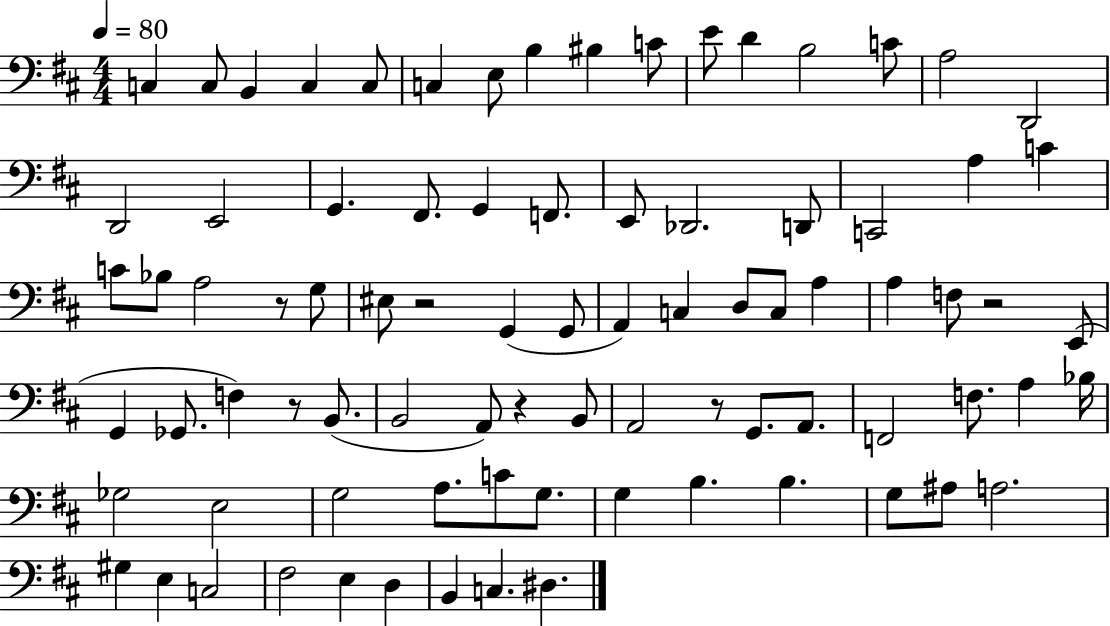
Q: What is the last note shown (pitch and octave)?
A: D#3